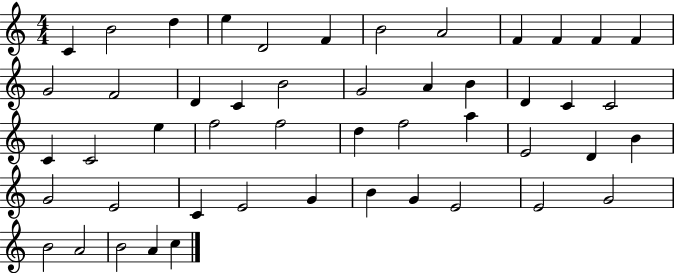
{
  \clef treble
  \numericTimeSignature
  \time 4/4
  \key c \major
  c'4 b'2 d''4 | e''4 d'2 f'4 | b'2 a'2 | f'4 f'4 f'4 f'4 | \break g'2 f'2 | d'4 c'4 b'2 | g'2 a'4 b'4 | d'4 c'4 c'2 | \break c'4 c'2 e''4 | f''2 f''2 | d''4 f''2 a''4 | e'2 d'4 b'4 | \break g'2 e'2 | c'4 e'2 g'4 | b'4 g'4 e'2 | e'2 g'2 | \break b'2 a'2 | b'2 a'4 c''4 | \bar "|."
}